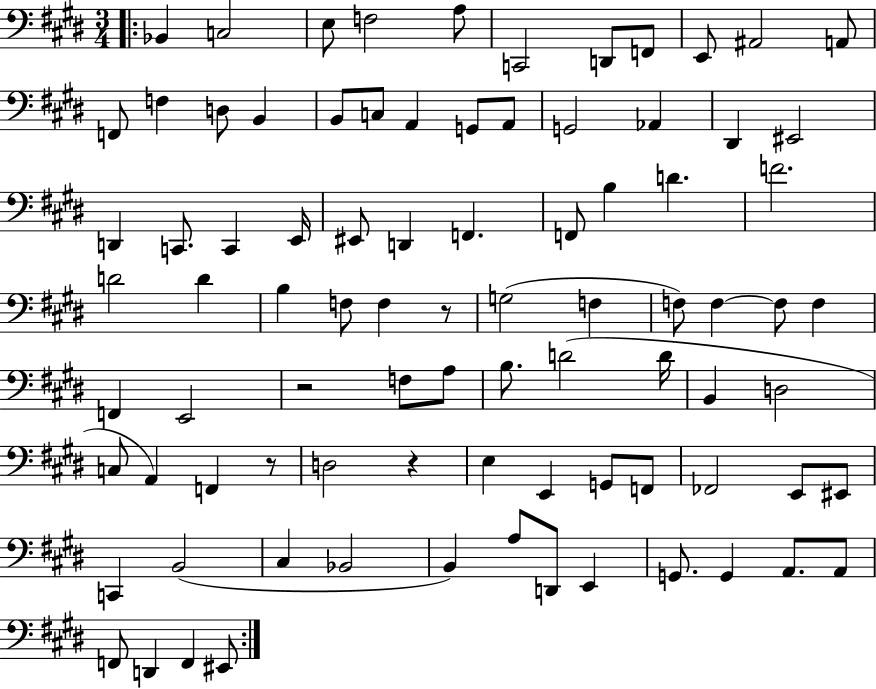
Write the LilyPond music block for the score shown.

{
  \clef bass
  \numericTimeSignature
  \time 3/4
  \key e \major
  \repeat volta 2 { \bar ".|:" bes,4 c2 | e8 f2 a8 | c,2 d,8 f,8 | e,8 ais,2 a,8 | \break f,8 f4 d8 b,4 | b,8 c8 a,4 g,8 a,8 | g,2 aes,4 | dis,4 eis,2 | \break d,4 c,8. c,4 e,16 | eis,8 d,4 f,4. | f,8 b4 d'4. | f'2. | \break d'2 d'4 | b4 f8 f4 r8 | g2( f4 | f8) f4~ f8 f4 | \break f,4 e,2 | r2 f8 a8 | b8. d'2( d'16 | b,4 d2 | \break c8 a,4) f,4 r8 | d2 r4 | e4 e,4 g,8 f,8 | fes,2 e,8 eis,8 | \break c,4 b,2( | cis4 bes,2 | b,4) a8 d,8 e,4 | g,8. g,4 a,8. a,8 | \break f,8 d,4 f,4 eis,8 | }
}